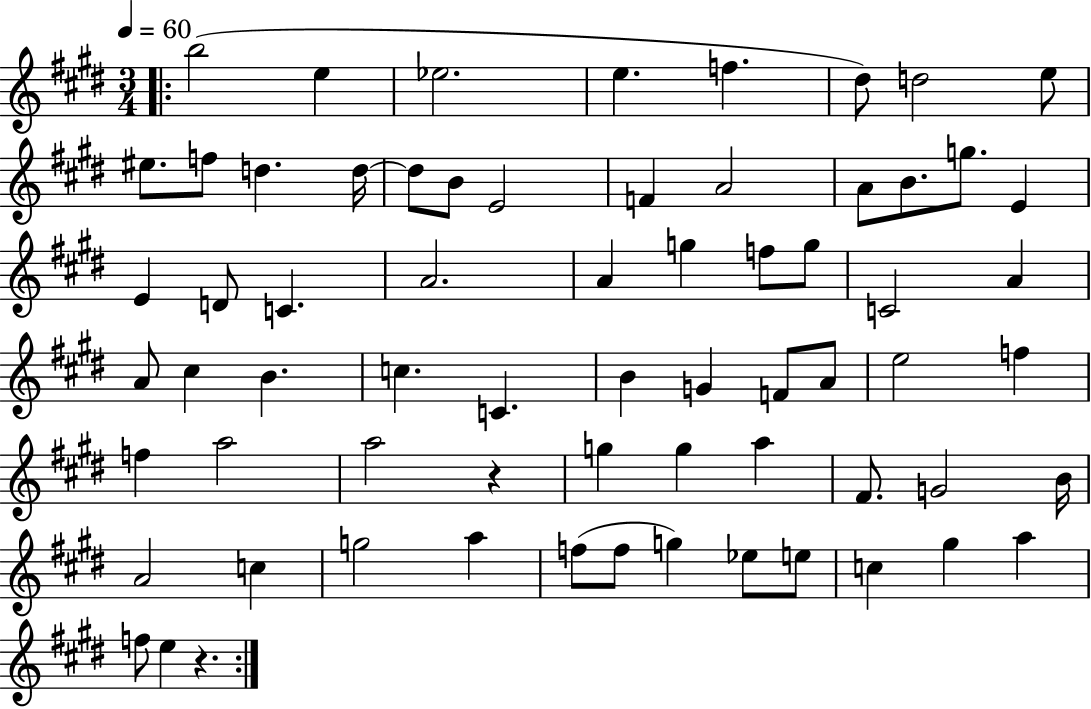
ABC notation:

X:1
T:
M:3/4
L:1/8
Q:1/4=60
K:E
|: (b4 e2 | _e6 | e3 =f3 | d) =d4 e |
^e3/2 =f =d3 =d/2- | =d B E4 | =F2 A4 | A B3/2 =g3/2 E2 |
E2 =D =C3 | A6 | A2 =g2 =f =g | =C4 A2 |
A c2 B3 | =c3 =C3 | B2 =G2 =F A | e4 =f2 |
=f2 a4 | a4 z2 | =g2 =g2 a2 | F3/2 =G4 B/2 |
A4 =c2 | =g4 a2 | (=f =f =g2) _e =e | =c2 g2 a2 |
=f e2 z3 :|